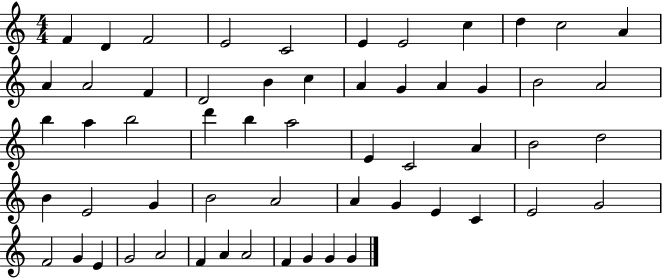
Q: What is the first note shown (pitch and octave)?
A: F4